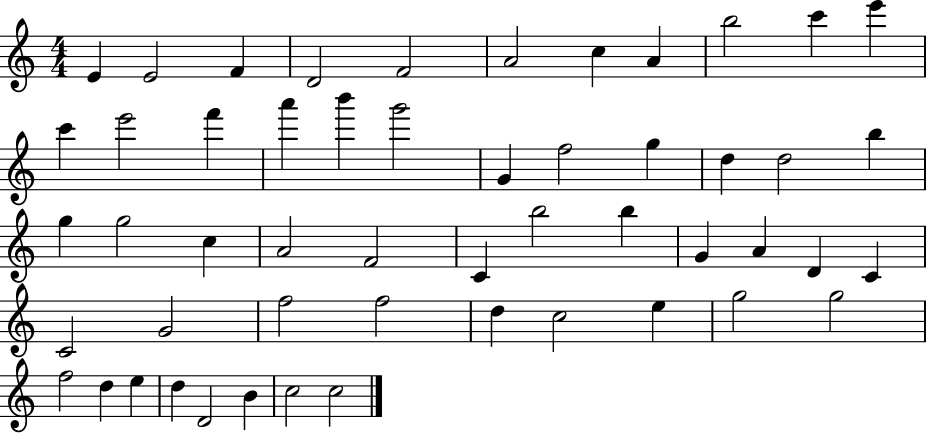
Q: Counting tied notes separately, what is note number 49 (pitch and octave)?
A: D4